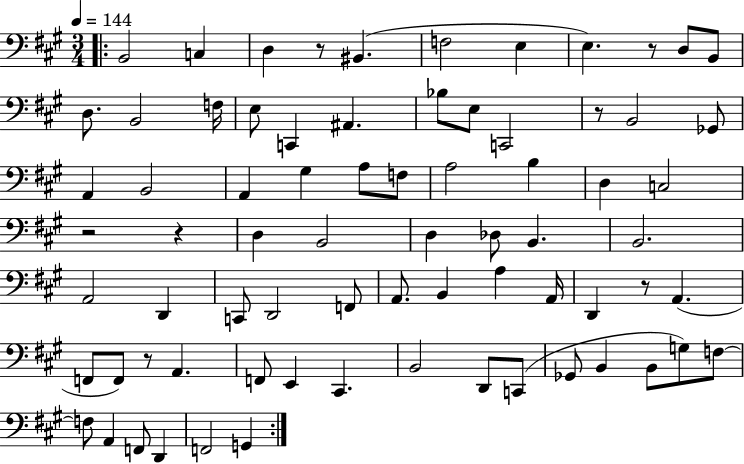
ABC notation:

X:1
T:
M:3/4
L:1/8
Q:1/4=144
K:A clef=bass
|: B,,4 =C,2 | D,2 z (^B,,3 | =F,4 E,2 | E,3) z D, B,, |
D,3/2 B,,4 =F,/2 | E, =C,,2 ^A,,3 | _B, E, =C,,4 | z B,,4 _G,, |
A,,2 B,,4 | A,,2 G,2 A, =F, | A,4 B,2 | D,2 =C,4 |
z4 z2 | D,2 B,,4 | D,2 _D, B,,3 | B,,6 |
A,,4 D,,2 | =C,, D,,4 =F,, | A,,3/2 B,,2 A,2 A,,/2 | D,,2 z (A,,3 |
=F,, =F,,) z A,,3 | =F,, E,,2 C,,3 | B,,4 D,, (=C,, | _G,, B,,2 B,, =G,) =F,- |
=F, A,,2 =F,, D,,2 | =F,,4 =G,,2 :|